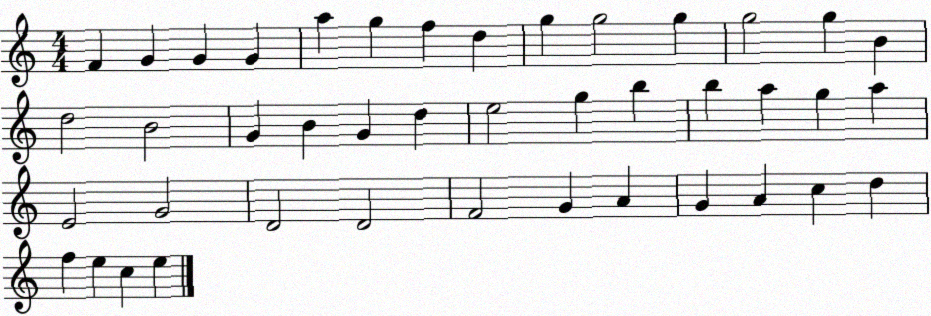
X:1
T:
M:4/4
L:1/8
K:C
F2 G2 G2 G2 | a2 g2 f2 d2 | g2 g4 g2 | g4 g2 B2 |
d4 B4 | G2 B2 G2 d2 | e4 g2 b2 | b2 a2 g2 a2 |
E4 G4 | D4 D4 | F4 G2 A2 | G2 A2 c2 d2 |
f2 e2 c2 e2 |]